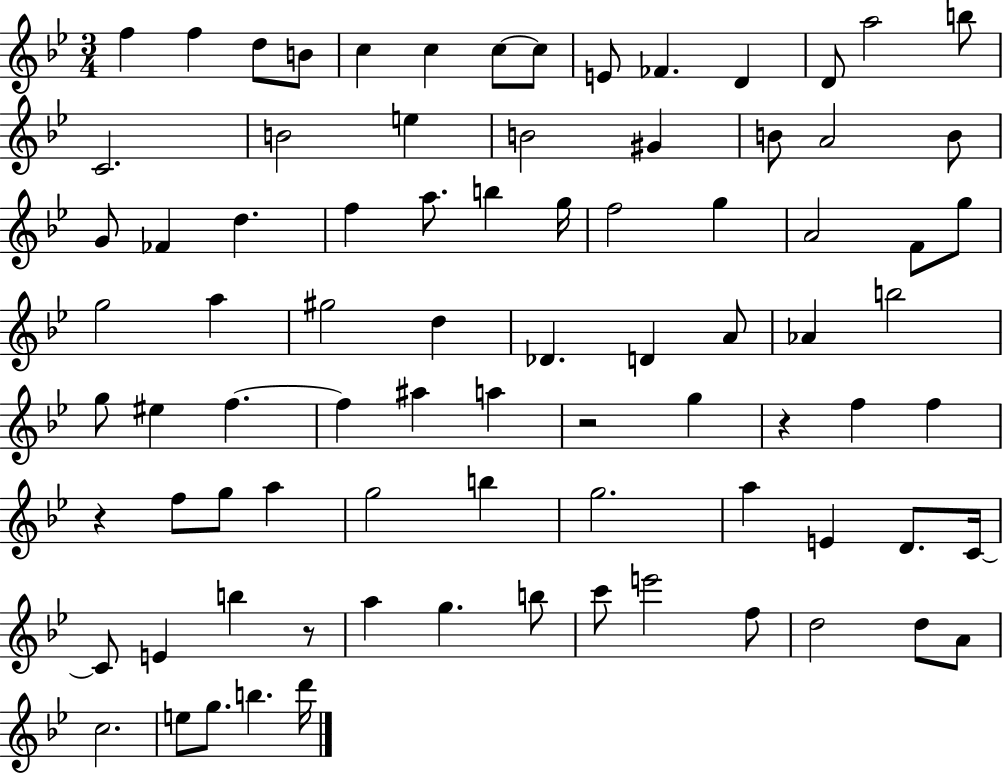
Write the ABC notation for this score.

X:1
T:
M:3/4
L:1/8
K:Bb
f2 f2 d =B | c2 c2 c- c | =E _F3 D2 | D a4 =b |
C6 | =B4 =e2 | =B4 ^G2 | =B A4 =B |
G _F2 d3 | f2 a3/2 =b2 g/2 | f4 g2 | A4 F g |
g4 a2 | ^g4 d2 | _D3 =D2 A | _A2 =b4 |
g ^e2 f3- | f2 ^a2 =a2 | z4 g2 | z2 f2 f2 |
z2 f g a2 | g4 =b2 | g6 | a2 =E2 D3/2 C/2- |
C =E2 =b2 z | a2 g3 =b | c' =e'4 f | d4 d A |
c6 | =e g3/2 =b3 d'/2 |]